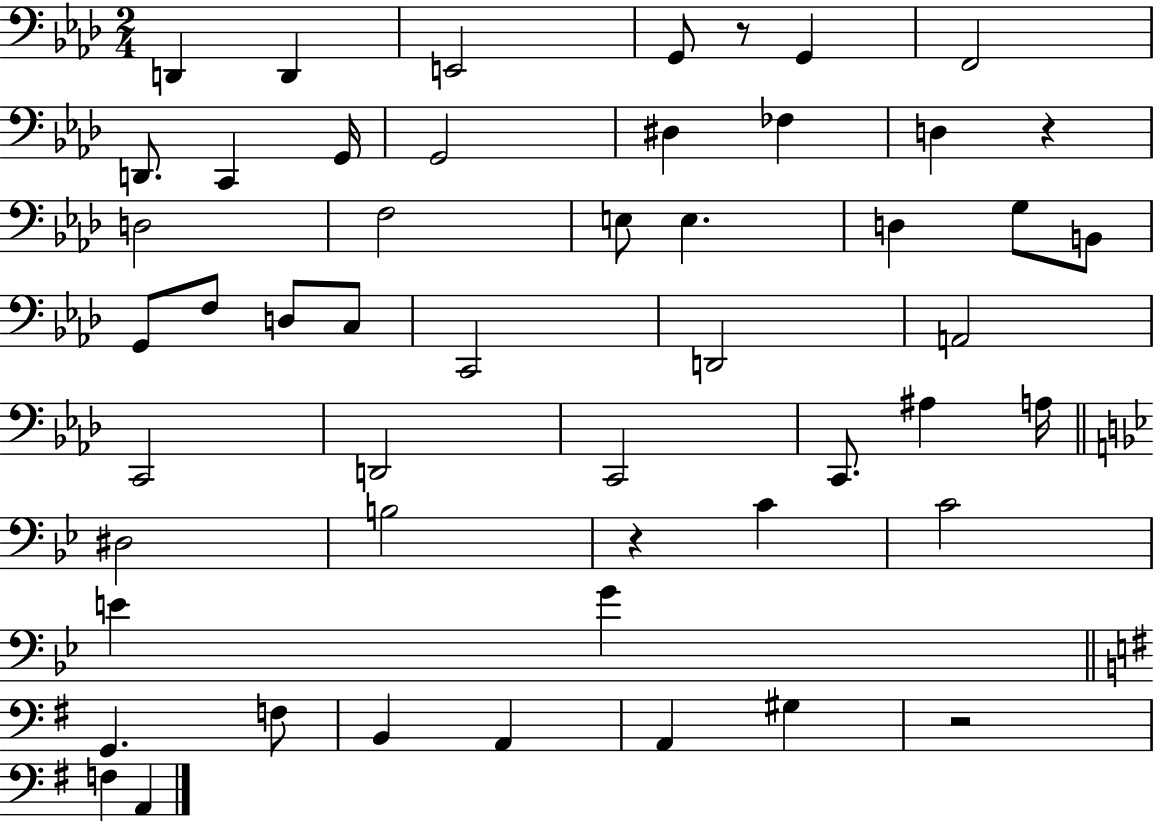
D2/q D2/q E2/h G2/e R/e G2/q F2/h D2/e. C2/q G2/s G2/h D#3/q Fb3/q D3/q R/q D3/h F3/h E3/e E3/q. D3/q G3/e B2/e G2/e F3/e D3/e C3/e C2/h D2/h A2/h C2/h D2/h C2/h C2/e. A#3/q A3/s D#3/h B3/h R/q C4/q C4/h E4/q G4/q G2/q. F3/e B2/q A2/q A2/q G#3/q R/h F3/q A2/q